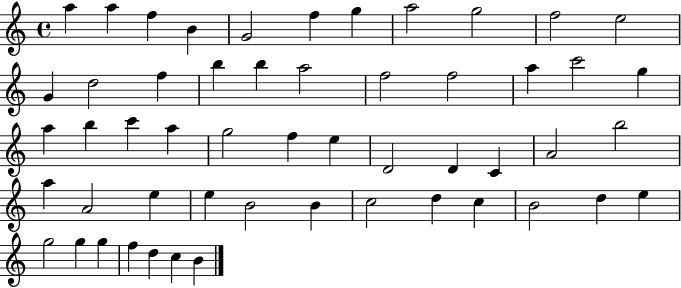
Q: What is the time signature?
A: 4/4